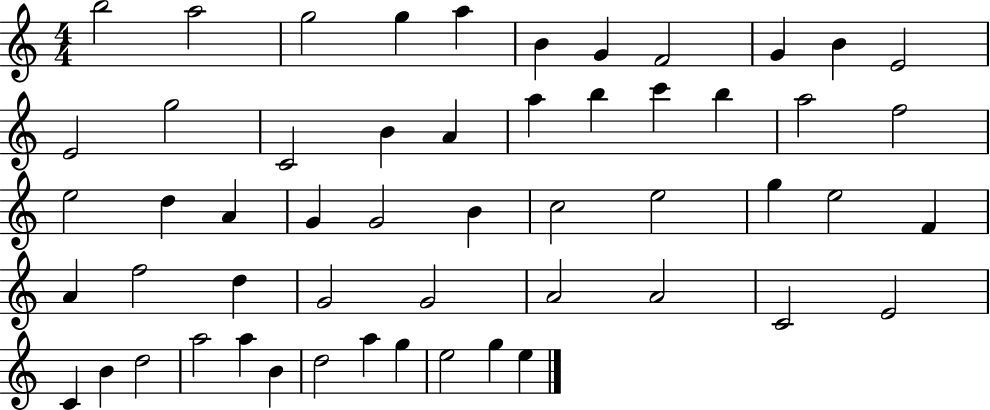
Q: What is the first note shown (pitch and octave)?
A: B5